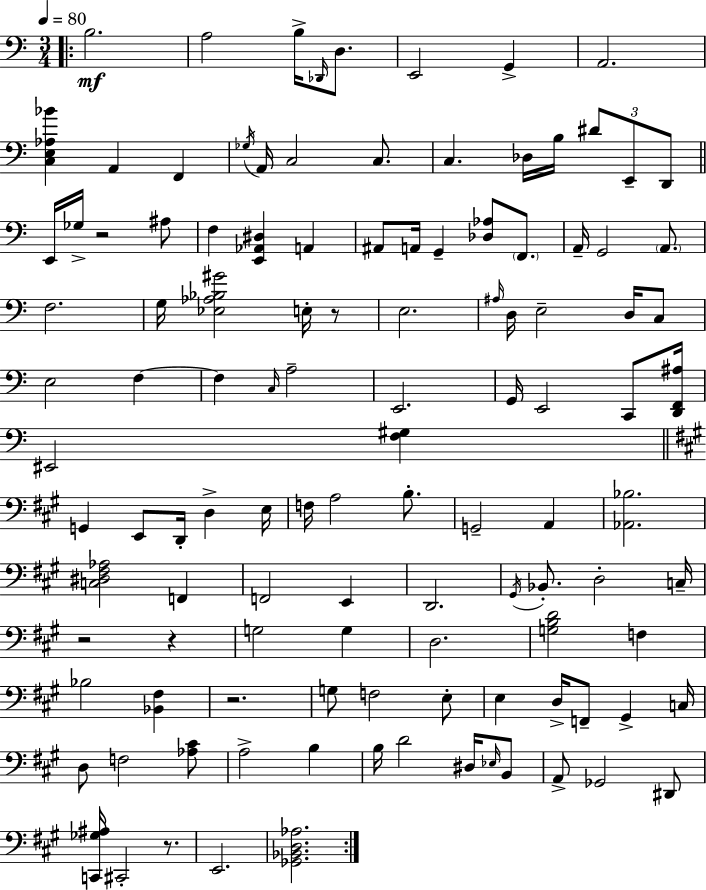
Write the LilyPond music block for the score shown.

{
  \clef bass
  \numericTimeSignature
  \time 3/4
  \key a \minor
  \tempo 4 = 80
  \repeat volta 2 { \bar ".|:" b2.\mf | a2 b16-> \grace { des,16 } d8. | e,2 g,4-> | a,2. | \break <c e aes bes'>4 a,4 f,4 | \acciaccatura { ges16 } a,16 c2 c8. | c4. des16 b16 \tuplet 3/2 { dis'8 e,8-- d,8 } | \bar "||" \break \key c \major e,16 ges16-> r2 ais8 | f4 <e, aes, dis>4 a,4 | ais,8 a,16 g,4-- <des aes>8 \parenthesize f,8. | a,16-- g,2 \parenthesize a,8. | \break f2. | g16 <ees aes bes gis'>2 e16-. r8 | e2. | \grace { ais16 } d16 e2-- d16 c8 | \break e2 f4~ | f4 \grace { c16 } a2-- | e,2. | g,16 e,2 c,8 <d, f, ais>16 | \break eis,2 <f gis>4 | \bar "||" \break \key a \major g,4 e,8 d,16-. d4-> e16 | f16 a2 b8.-. | g,2-- a,4 | <aes, bes>2. | \break <c dis fis aes>2 f,4 | f,2 e,4 | d,2. | \acciaccatura { gis,16 } bes,8.-. d2-. c16-- | \break r2 r4 | g2 g4 | d2. | <g b d'>2 f4 | \break bes2 <bes, fis>4 | r2. | g8 f2 e8-. | e4 d16-> f,8-- gis,4-> c16 | \break d8 f2 <aes cis'>8 | a2-> b4 | b16 d'2 dis16 \grace { ees16 } b,8 | a,8-> ges,2 dis,8 | \break <c, ges ais>16 cis,2-. r8. | e,2. | <ges, bes, d aes>2. | }
}